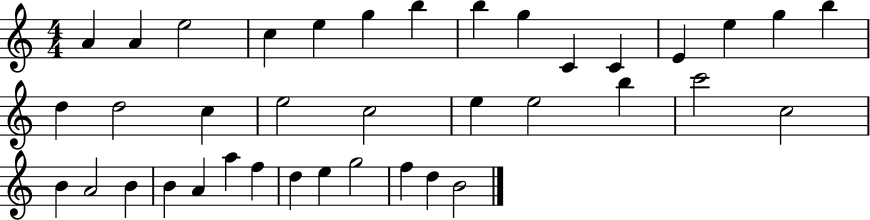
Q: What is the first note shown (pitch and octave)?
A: A4